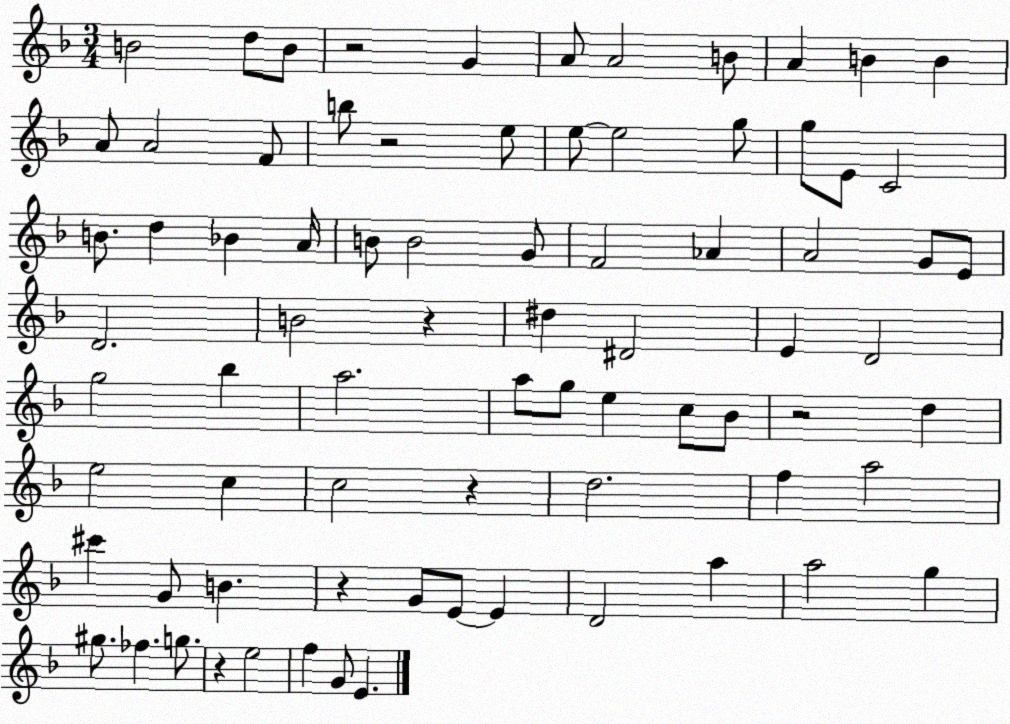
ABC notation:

X:1
T:
M:3/4
L:1/8
K:F
=B4 d =B | z4 G2 | A A4 =B | A2 =B2 =B2 |
A A4 F | =b z4 e | e- e4 g | g E C4 |
=B3/2 d2 _B2 A/2 | =B =B4 G | F4 _A2 | A4 G E |
D6 | =B4 z2 | ^d2 ^D4 | E2 D4 |
g4 b2 | a6 | a g e2 c B | z4 d2 |
e4 c2 | c4 z2 | d6 | f2 a4 |
^c'2 G =B3 | z2 G E- E2 | D4 a2 | a4 g2 |
^g3/2 _f3 =g3/2 | z2 e4 | f2 G E3 |]